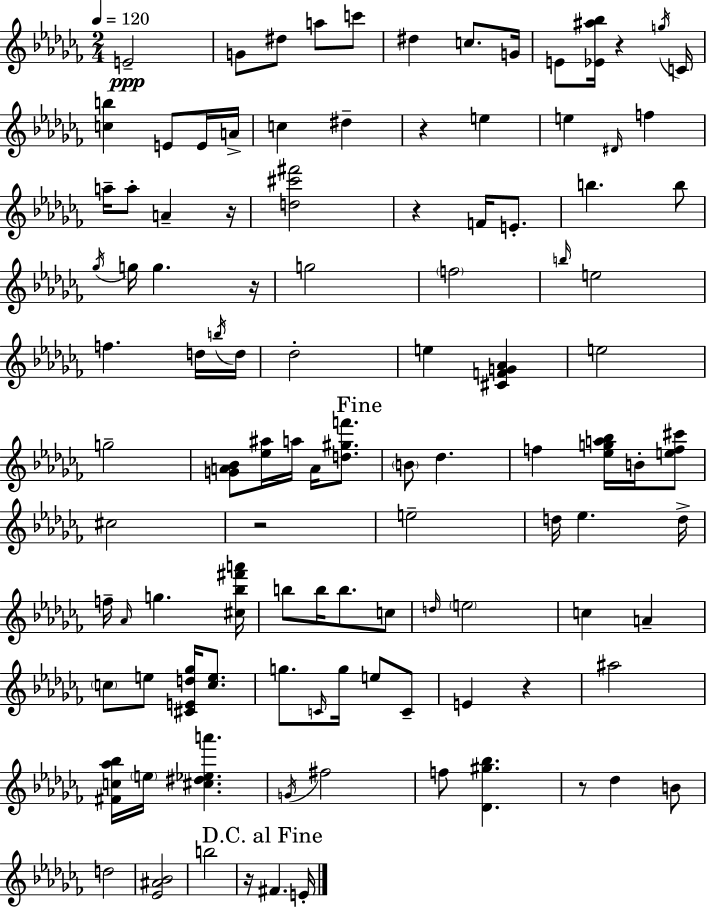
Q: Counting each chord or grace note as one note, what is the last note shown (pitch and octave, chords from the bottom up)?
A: E4